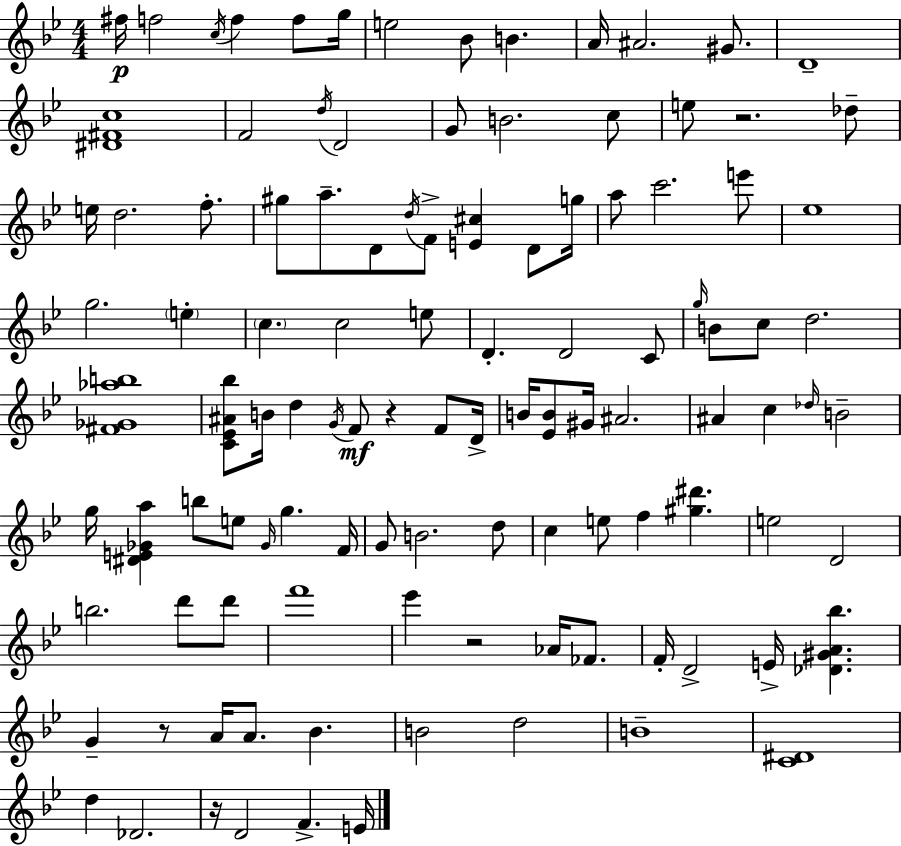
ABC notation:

X:1
T:
M:4/4
L:1/8
K:Gm
!p!^f/2 =f4 {/c/2} =f2 =f g/2 | =e4 B =B3 | A/2 ^A6 ^G3/2 | !tenuto!D8 |
[^D^Fc]8 | F4 {/d/2} D4 | G =B6 c | =e z6 !tenuto!_d |
=e/2 d6 .f3/2 | ^g !tenuto!a3/2 D {/d/2} !accent!F [=E^c]2 D =g/2 | a c'6 =e' | e8 |
g6 .=e2 | c3 c4 =e | .D3 D4 C | {g/2} =B c d6 |
[^F_G_a=b]8 | [CE^Ab] =B/2 d2 {/G/2} !mf!F z2 F !accent!D/2 | =B/2 [E=B] ^G/2 ^A6 | ^A2 c2 {_d/2} !tenuto!=B4 |
g/2 [^D=E_Ga]2 =b =e {_G/2} =g3 F/2 | G =B6 d | c2 =e f2 [^g^d']3 | =e4 D4 |
=b6 d' d' | f'8 | e'2 z4 _A/2 _F3/2 | .F/2 !accent!D4 !accent!=E/2 [_D^GAb]3 |
!tenuto!G2 z A/2 A3/2 B3 | =B4 d4 | !tenuto!=B8 | [C^D]8 |
d2 _D6 | z/2 D4 !accent!F3 =E/2 |]